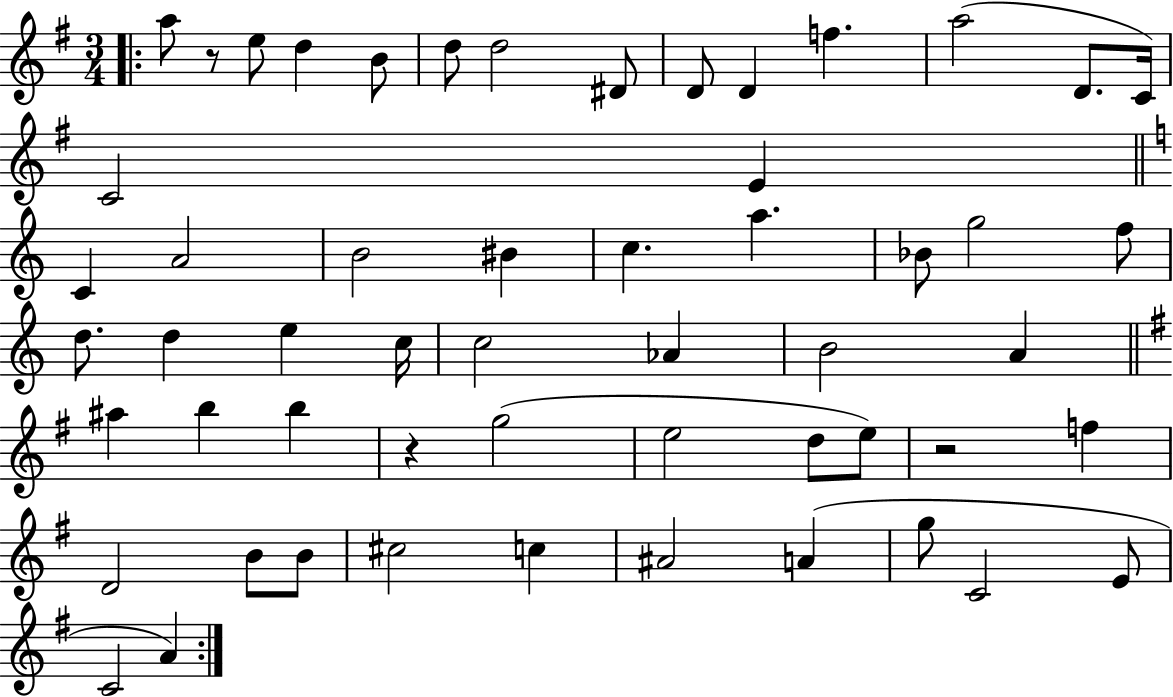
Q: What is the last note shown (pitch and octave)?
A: A4